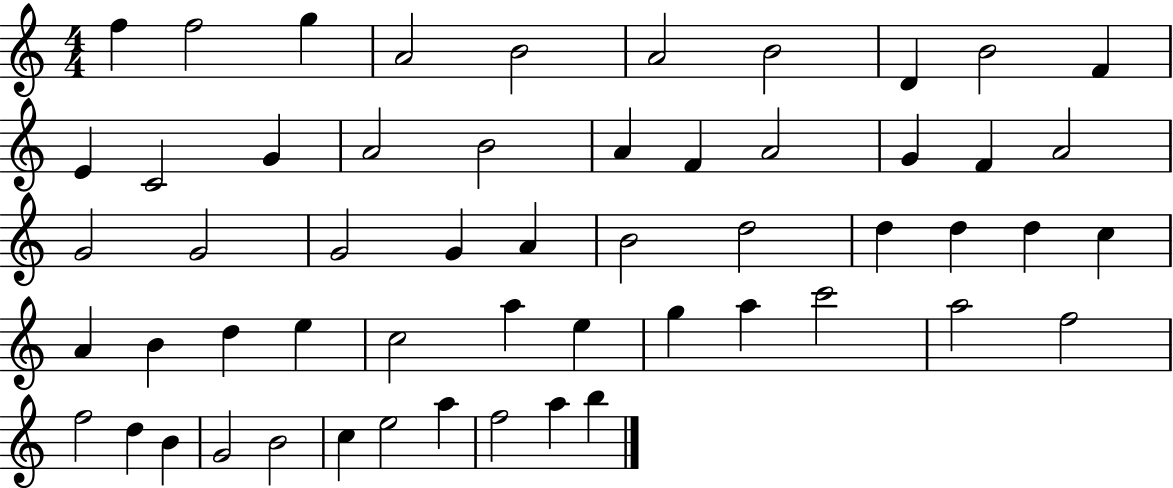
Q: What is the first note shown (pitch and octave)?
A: F5